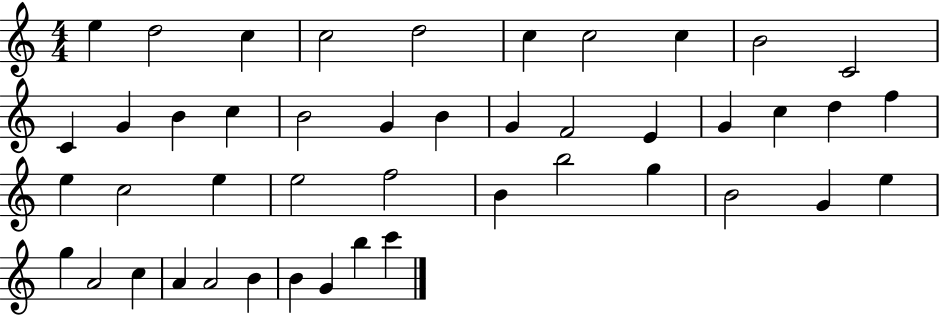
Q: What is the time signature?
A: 4/4